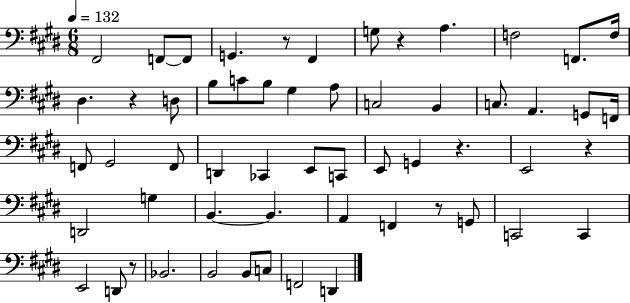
{
  \clef bass
  \numericTimeSignature
  \time 6/8
  \key e \major
  \tempo 4 = 132
  fis,2 f,8~ f,8 | g,4. r8 fis,4 | g8 r4 a4. | f2 f,8. f16 | \break dis4. r4 d8 | b8 c'8 b8 gis4 a8 | c2 b,4 | c8. a,4. g,8 f,16 | \break f,8 gis,2 f,8 | d,4 ces,4 e,8 c,8 | e,8 g,4 r4. | e,2 r4 | \break d,2 g4 | b,4.~ b,4. | a,4 f,4 r8 g,8 | c,2 c,4 | \break e,2 d,8 r8 | bes,2. | b,2 b,8 c8 | f,2 d,4 | \break \bar "|."
}